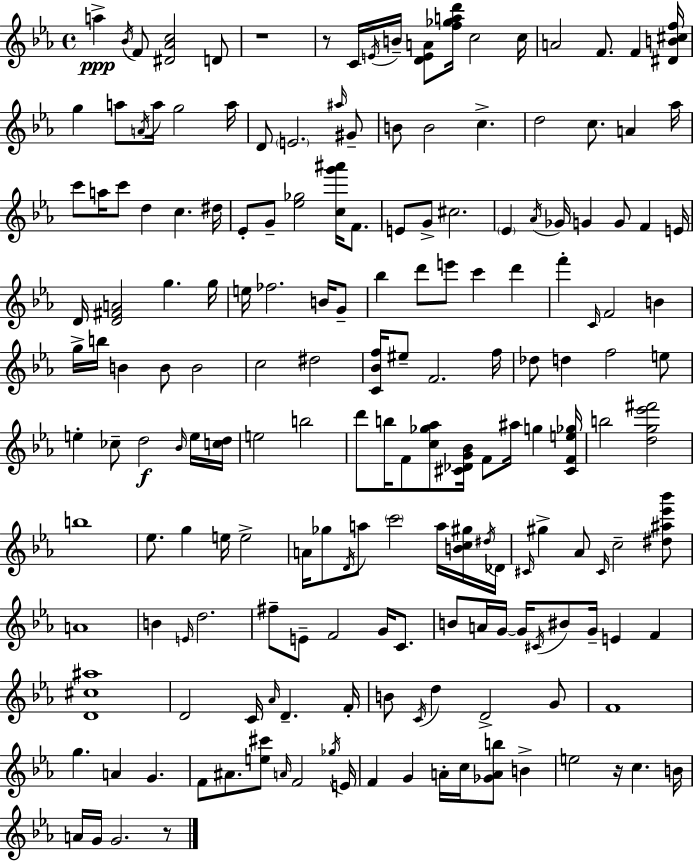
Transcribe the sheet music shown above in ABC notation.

X:1
T:
M:C
L:1/8
K:Cm
!ppp!!accent!=a2 {/B/2} F [^D_Ac]4 =D | z8 | z C/2 {/=E/2} !tenuto!=B/2 [D=E=A] [f_g=ad']/2 c4 c/2 | =A4 F3/2 F2 [^D=B^cf]/2 |
g2 =a {/=A/2} =a/2 g4 =a/2 | D =E6 {^a/2} !tenuto!^G | =B =B4 !accent!c3 | d4 c3/2 =A2 _a/2 |
c' =a/2 c' d2 c3 ^d/2 | .E !tenuto!G [e_g]4 [c=g'^a']/2 F3/2 | =E !accent!G ^c6 | E2 {/A/2} _G/2 =G2 =G F2 =E/2 |
D/2 [D^F=A]4 g3 g/2 | =e/2 _f6 =B/2 !tenuto!G | b2 d' =e' c'2 d'2 | .f'2 {C/2} F4 =B2 |
!accent!g/2 =b/2 =B2 =B =B4 | c4 ^d4 | [CBf]/2 !tenuto!^e F6 f/2 | _d =d2 f4 =e |
.=e2 !tenuto!_c !f!d4 {B/2} =e/2 [=cd]/2 | =e4 =b4 | d' =b/2 F [c_ga] [^C_D=G_B]/2 F ^a/2 =g2 [^CF=e_g]/2 | =b4 [dge'^f']4 |
=b8 | e3/2 g2 =e/2 !accent!=e4 | =A/2 _g {/D/2} =a c'4 =a/2 [=Bc^g]/2 {/^d/2} _D/2 | {^C/2} !accent!^g2 A {^C/2} !tenuto!=c4 [^d^ae'b'] |
=A8 | =B2 {=E/2} d6 | !tenuto!^f !tenuto!=E =F4 G/2 C3/2 | =B =A/2 G/2- G/2 {/^C/2} ^B !tenuto!G/2 =E2 F2 |
[D^c^a]8 | D4 C/2 {A/2} !tenuto!D3 .F/2 | =B {/C/2} d2 !accent!D4 G | F8 |
g3 =A2 G3 | F ^A3/2 [=e^c'] {=A/2} F4 {/_g/2} =E/2 | F2 G2 .=A/2 c/2 [_G=A=b] !accent!=B2 | =e4 z/2 c3 =B/2 |
=A/2 G/2 G6 z |]